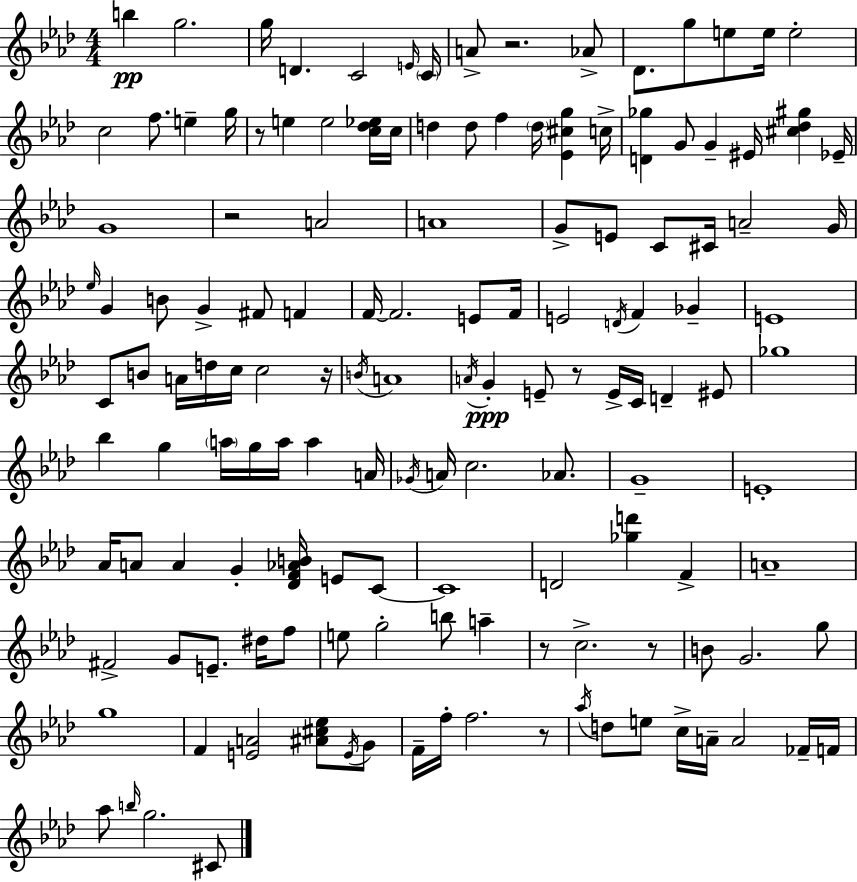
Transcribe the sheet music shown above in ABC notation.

X:1
T:
M:4/4
L:1/8
K:Fm
!pp!=b2 g6 | g/2 =D3 C4 {=E/2} C/2 | !accent!=A z6 !accent!_A | D3/2 g =e =e/2 .=e4 |
c4 f3/2 !tenuto!=e2 g/2 | z =e2 =e4 [cd_e]/2 c/2 | =d2 =d f2 =d/2 [E^cg]2 !accent!=c/2 | [=D_g]2 =G !tenuto!=G2 ^E/2 [^c_d^g]2 !tenuto!_E/2 |
G8 | z4 =A4 | =A8 | !accent!G =E C ^C/2 !tenuto!=A4 G/2 |
{e/2} G2 =B !accent!G2 ^F =F2 | F/2- F6 =E F/2 | =E4 {/=D/2} F2 !tenuto!_G2 | =E8 |
C =B =A/2 =d/2 c/2 c4 z/2 | {/=B/2} =A8 | {/=A/2} !ppp!.G2 !tenuto!=E z !accent!=E/2 C/2 !tenuto!=D2 ^E | _g8 |
b2 g2 =a/2 g/2 =a/2 =a2 =A/2 | {/_G/2} =A/2 c6 _A3/2 | !tenuto!G8 | .=E8 |
A/2 =A =A2 .G2 [DF_A=B]/2 =E C- | C8 | =D4 [_g=d']2 !accent!F2 | !tenuto!=A8 |
!accent!^F4 G !tenuto!=E3/2 ^d/2 =f | =e .g4 =b !tenuto!=a2 | z !accent!c6 z | =B G6 g |
g8 | F2 [=E=A]4 [^A^c_e] {/=E/2} G | !tenuto!F/2 .f/2 f6 z | {/a/2} =d =e !accent!c/2 !tenuto!=A/2 =A4 !tenuto!_F/2 =F/2 |
a {=b/2} g6 ^C |]